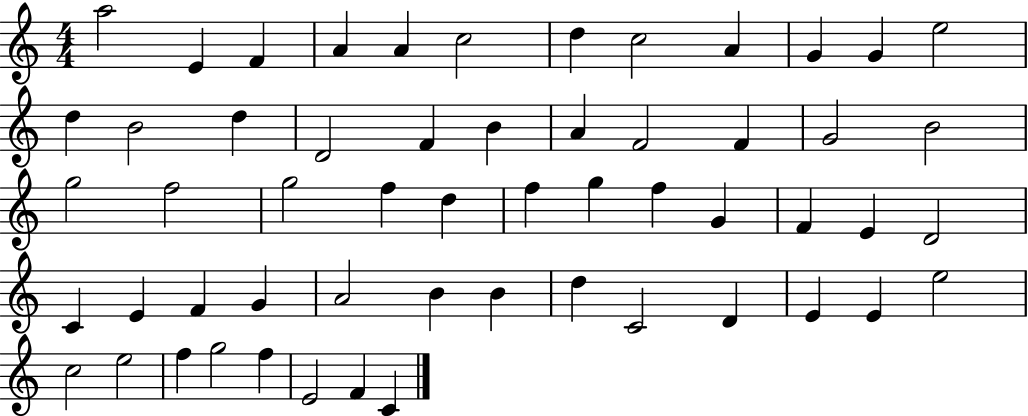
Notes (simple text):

A5/h E4/q F4/q A4/q A4/q C5/h D5/q C5/h A4/q G4/q G4/q E5/h D5/q B4/h D5/q D4/h F4/q B4/q A4/q F4/h F4/q G4/h B4/h G5/h F5/h G5/h F5/q D5/q F5/q G5/q F5/q G4/q F4/q E4/q D4/h C4/q E4/q F4/q G4/q A4/h B4/q B4/q D5/q C4/h D4/q E4/q E4/q E5/h C5/h E5/h F5/q G5/h F5/q E4/h F4/q C4/q